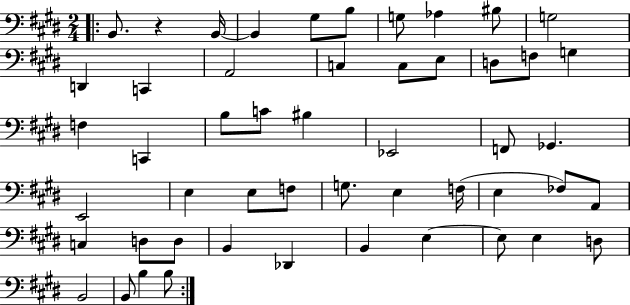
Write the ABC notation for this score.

X:1
T:
M:2/4
L:1/8
K:E clef=bass
|: B,,3/2 z2 B,,/2- | B,,2 G, B, | =G, _A,2 ^B, | =G,4 |
=D,,2 =C,,2 | A,,4 | =C,2 =C, E, | =D, =F, =G,2 |
=F,2 =C,,2 | B, =C ^B,2 | _E,,4 | =F,, _G,,3 |
E,,4 | E,2 E, =F, | =G,3/2 E,2 (=F,/2 | E,2 _F,) A,, |
=C,2 =D, =D, | B,,2 _D,,2 | B,,2 E,2- | E, E,2 =D, |
B,,4 | B,, B,2 B, :|